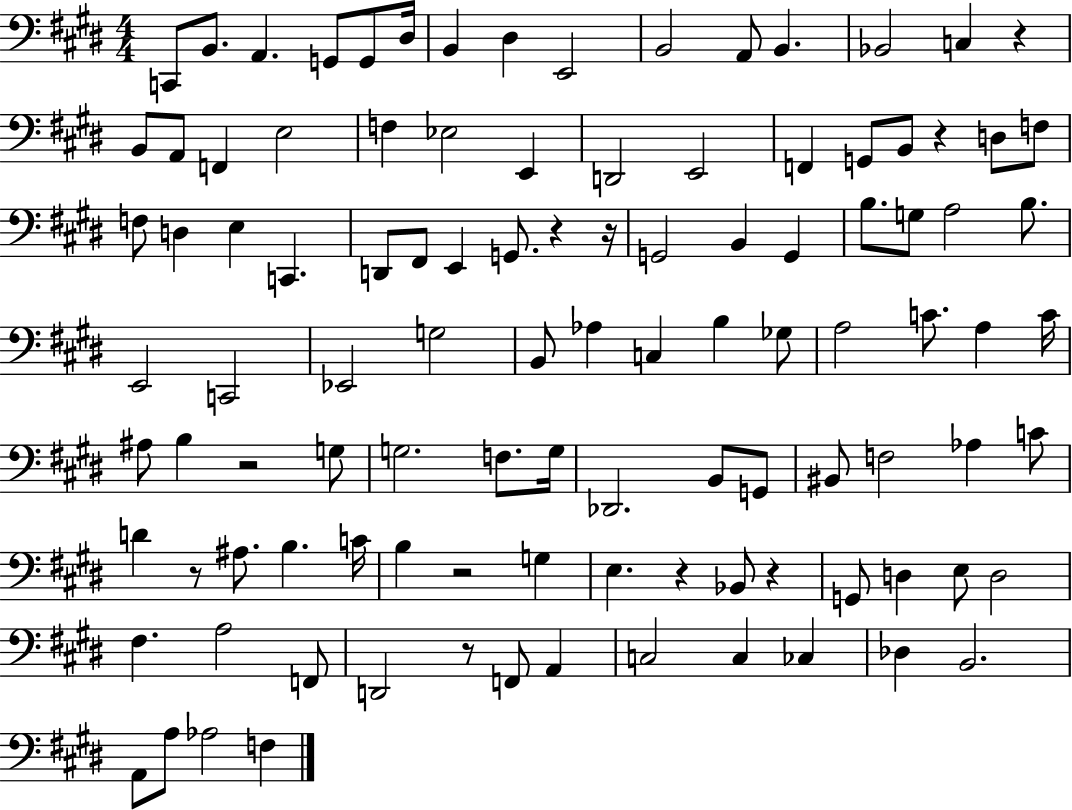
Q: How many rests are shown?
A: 10